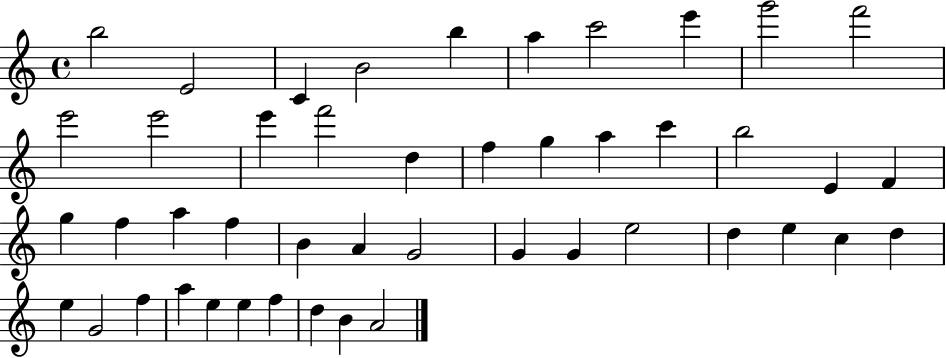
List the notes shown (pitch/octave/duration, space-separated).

B5/h E4/h C4/q B4/h B5/q A5/q C6/h E6/q G6/h F6/h E6/h E6/h E6/q F6/h D5/q F5/q G5/q A5/q C6/q B5/h E4/q F4/q G5/q F5/q A5/q F5/q B4/q A4/q G4/h G4/q G4/q E5/h D5/q E5/q C5/q D5/q E5/q G4/h F5/q A5/q E5/q E5/q F5/q D5/q B4/q A4/h